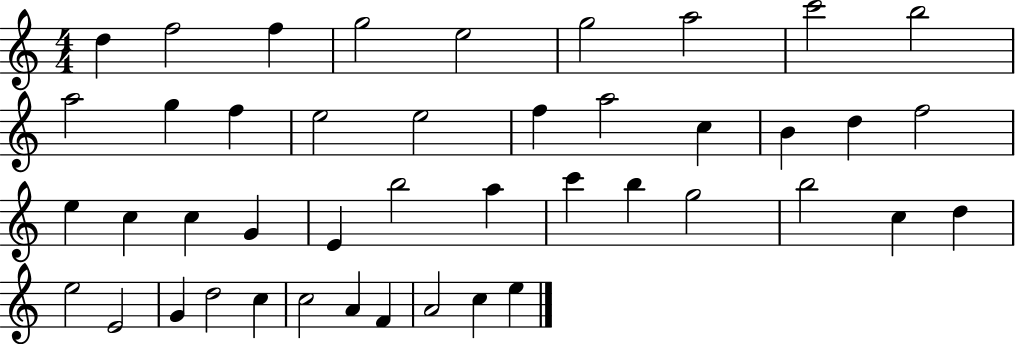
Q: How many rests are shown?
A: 0